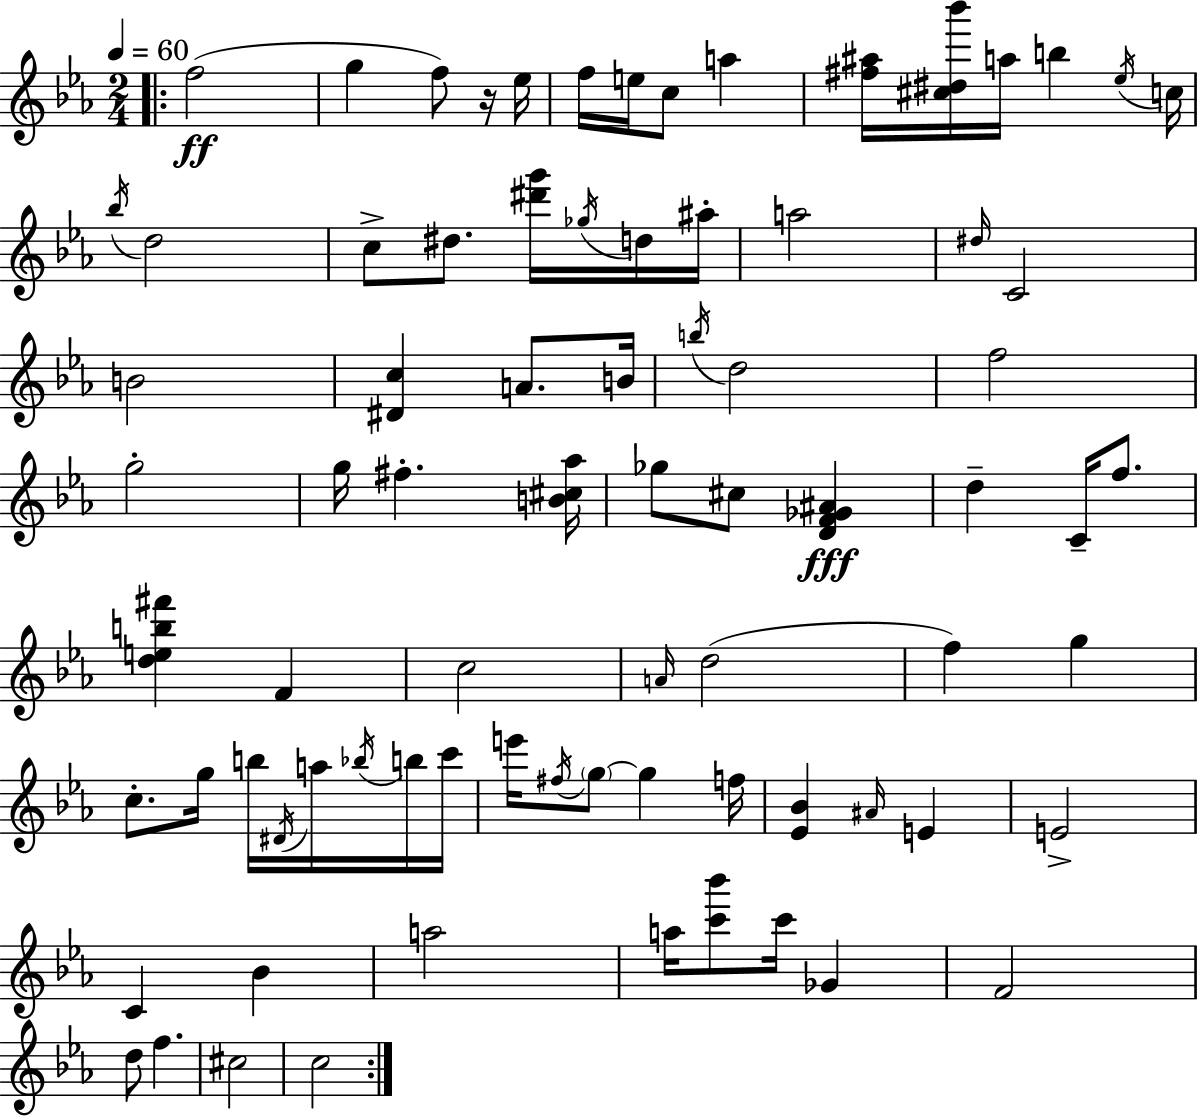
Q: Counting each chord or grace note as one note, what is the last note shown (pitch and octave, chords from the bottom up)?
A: C5